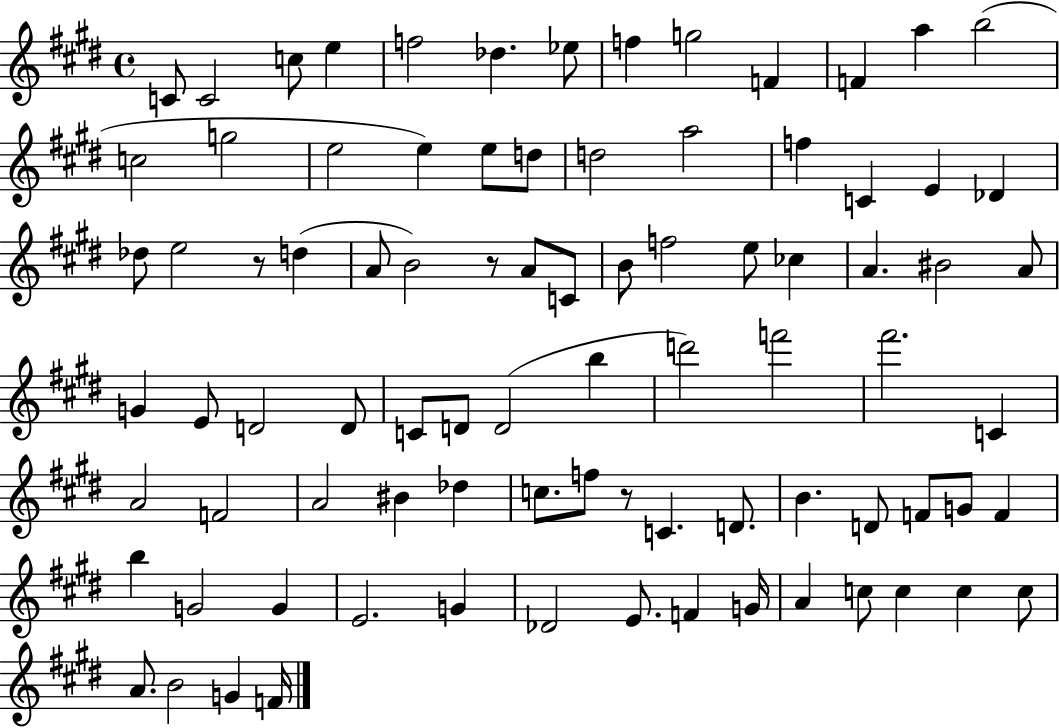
X:1
T:
M:C
L:1/8
K:E
=C =C4 =c e2 | =f4 _d3 _e | =f2 =g4 =F2 | =F2 a2 (b4 |
=c4 =g4 | e4 e2) e =d | =d4 a4 | =f2 =C2 E2 _D2 |
_d e4 z (=d2 | A B4) z A =C | B =f4 e _c2 | A3 ^B4 A |
=G2 E =D4 =D | =C =D (=D4 b2 | =d'4) =f'4 | f'6 =C2 |
A4 =F4 | A4 ^B2 _d2 | =c3/2 =f z =C3 =D3/2 | B3 =D =F =G =F2 |
b2 =G4 =G2 | E6 =G2 | _D4 E3/2 =F2 =G/2 | A2 =c =c2 =c2 =c |
A3/2 B4 =G2 =F/2 |]